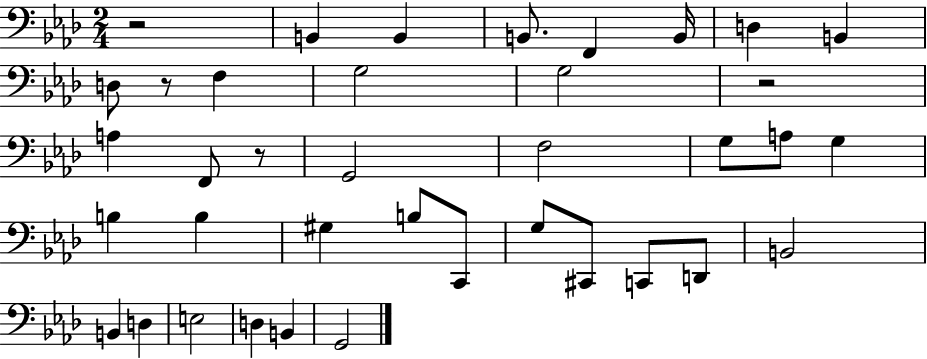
R/h B2/q B2/q B2/e. F2/q B2/s D3/q B2/q D3/e R/e F3/q G3/h G3/h R/h A3/q F2/e R/e G2/h F3/h G3/e A3/e G3/q B3/q B3/q G#3/q B3/e C2/e G3/e C#2/e C2/e D2/e B2/h B2/q D3/q E3/h D3/q B2/q G2/h